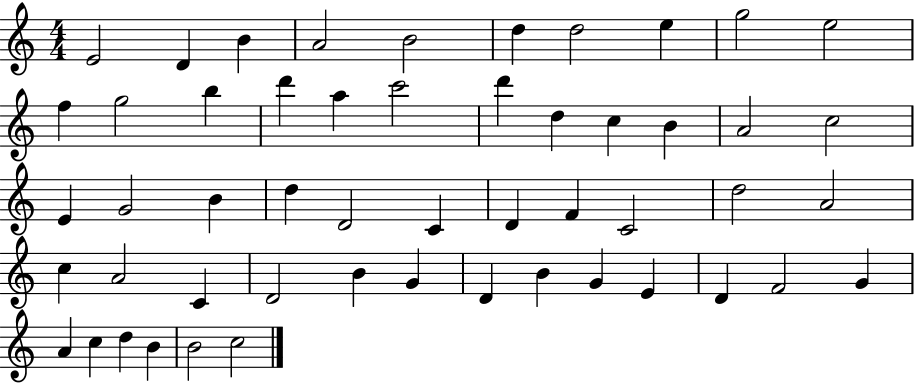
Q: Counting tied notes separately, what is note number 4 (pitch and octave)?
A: A4